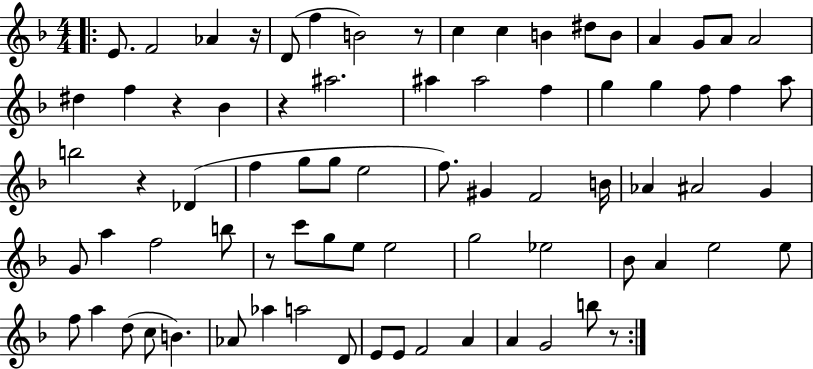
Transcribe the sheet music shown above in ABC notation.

X:1
T:
M:4/4
L:1/8
K:F
|: E3/2 F4 _A2 z/2 | (D f2 =B4) z | c2 c2 =B2 ^d =B | A2 G A A4 |
^d2 f2 z2 B2 | z2 ^a6 | ^a2 ^a4 f2 | g2 g2 f f2 a |
=b4 z2 (_D2 | f2 g g e4 | f3/2) ^G2 F4 =B/2 | _A2 ^A4 G2 |
G a2 f4 =b | z c' g e e4 | g4 _e4 | B A2 e4 e |
f a2 (d c =B3) | _A _a2 =a4 D | E E F4 A2 | A2 G4 =b z :|